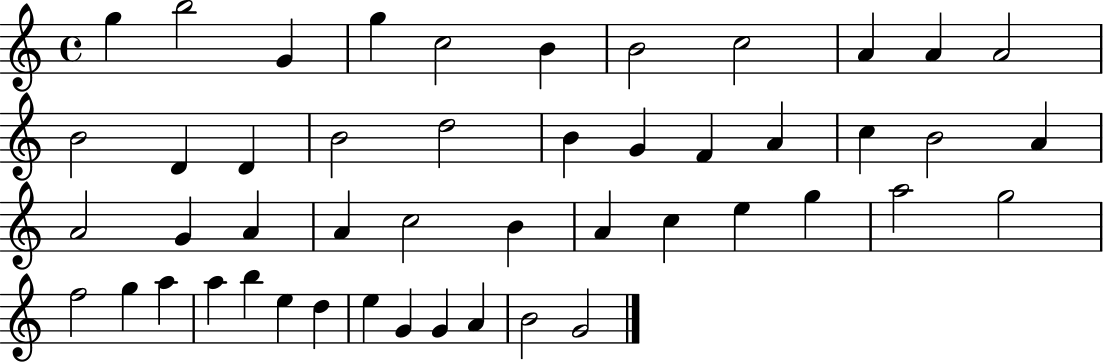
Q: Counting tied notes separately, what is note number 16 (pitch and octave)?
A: D5